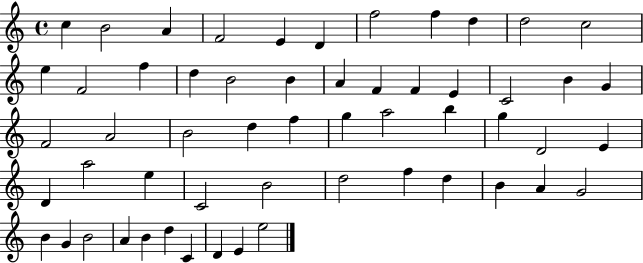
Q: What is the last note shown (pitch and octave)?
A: E5